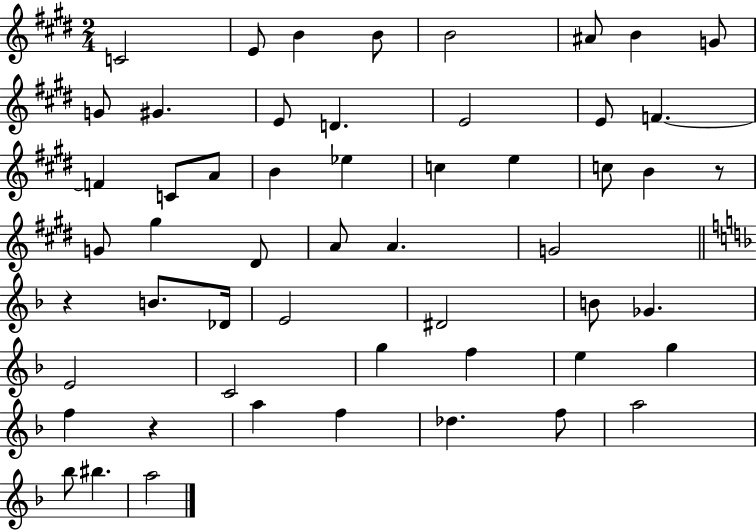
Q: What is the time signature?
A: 2/4